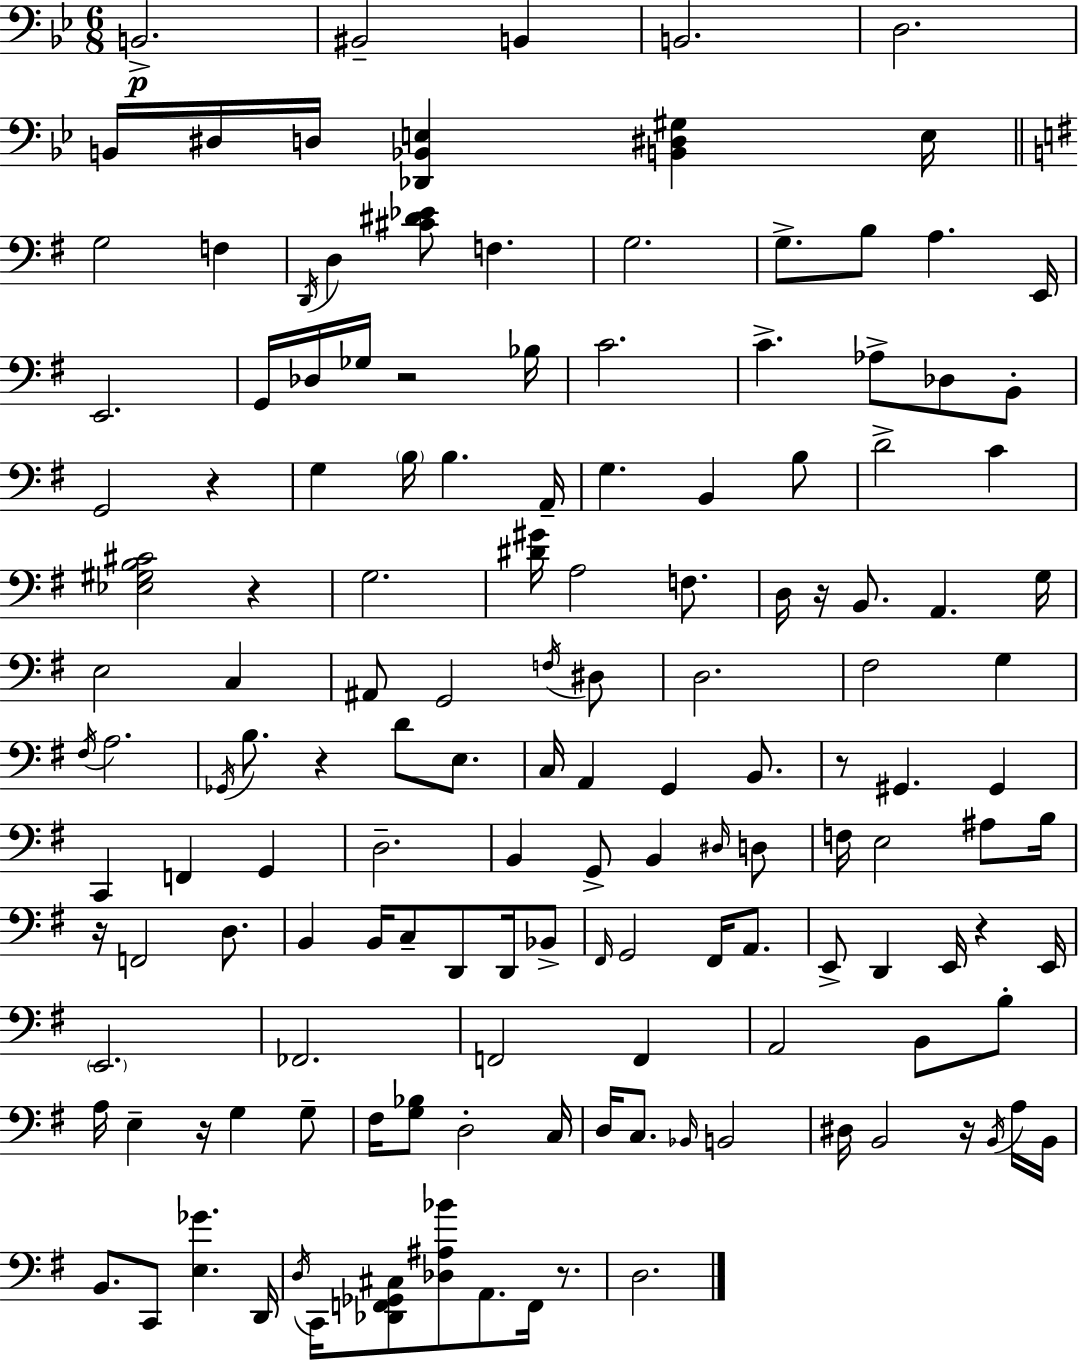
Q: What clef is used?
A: bass